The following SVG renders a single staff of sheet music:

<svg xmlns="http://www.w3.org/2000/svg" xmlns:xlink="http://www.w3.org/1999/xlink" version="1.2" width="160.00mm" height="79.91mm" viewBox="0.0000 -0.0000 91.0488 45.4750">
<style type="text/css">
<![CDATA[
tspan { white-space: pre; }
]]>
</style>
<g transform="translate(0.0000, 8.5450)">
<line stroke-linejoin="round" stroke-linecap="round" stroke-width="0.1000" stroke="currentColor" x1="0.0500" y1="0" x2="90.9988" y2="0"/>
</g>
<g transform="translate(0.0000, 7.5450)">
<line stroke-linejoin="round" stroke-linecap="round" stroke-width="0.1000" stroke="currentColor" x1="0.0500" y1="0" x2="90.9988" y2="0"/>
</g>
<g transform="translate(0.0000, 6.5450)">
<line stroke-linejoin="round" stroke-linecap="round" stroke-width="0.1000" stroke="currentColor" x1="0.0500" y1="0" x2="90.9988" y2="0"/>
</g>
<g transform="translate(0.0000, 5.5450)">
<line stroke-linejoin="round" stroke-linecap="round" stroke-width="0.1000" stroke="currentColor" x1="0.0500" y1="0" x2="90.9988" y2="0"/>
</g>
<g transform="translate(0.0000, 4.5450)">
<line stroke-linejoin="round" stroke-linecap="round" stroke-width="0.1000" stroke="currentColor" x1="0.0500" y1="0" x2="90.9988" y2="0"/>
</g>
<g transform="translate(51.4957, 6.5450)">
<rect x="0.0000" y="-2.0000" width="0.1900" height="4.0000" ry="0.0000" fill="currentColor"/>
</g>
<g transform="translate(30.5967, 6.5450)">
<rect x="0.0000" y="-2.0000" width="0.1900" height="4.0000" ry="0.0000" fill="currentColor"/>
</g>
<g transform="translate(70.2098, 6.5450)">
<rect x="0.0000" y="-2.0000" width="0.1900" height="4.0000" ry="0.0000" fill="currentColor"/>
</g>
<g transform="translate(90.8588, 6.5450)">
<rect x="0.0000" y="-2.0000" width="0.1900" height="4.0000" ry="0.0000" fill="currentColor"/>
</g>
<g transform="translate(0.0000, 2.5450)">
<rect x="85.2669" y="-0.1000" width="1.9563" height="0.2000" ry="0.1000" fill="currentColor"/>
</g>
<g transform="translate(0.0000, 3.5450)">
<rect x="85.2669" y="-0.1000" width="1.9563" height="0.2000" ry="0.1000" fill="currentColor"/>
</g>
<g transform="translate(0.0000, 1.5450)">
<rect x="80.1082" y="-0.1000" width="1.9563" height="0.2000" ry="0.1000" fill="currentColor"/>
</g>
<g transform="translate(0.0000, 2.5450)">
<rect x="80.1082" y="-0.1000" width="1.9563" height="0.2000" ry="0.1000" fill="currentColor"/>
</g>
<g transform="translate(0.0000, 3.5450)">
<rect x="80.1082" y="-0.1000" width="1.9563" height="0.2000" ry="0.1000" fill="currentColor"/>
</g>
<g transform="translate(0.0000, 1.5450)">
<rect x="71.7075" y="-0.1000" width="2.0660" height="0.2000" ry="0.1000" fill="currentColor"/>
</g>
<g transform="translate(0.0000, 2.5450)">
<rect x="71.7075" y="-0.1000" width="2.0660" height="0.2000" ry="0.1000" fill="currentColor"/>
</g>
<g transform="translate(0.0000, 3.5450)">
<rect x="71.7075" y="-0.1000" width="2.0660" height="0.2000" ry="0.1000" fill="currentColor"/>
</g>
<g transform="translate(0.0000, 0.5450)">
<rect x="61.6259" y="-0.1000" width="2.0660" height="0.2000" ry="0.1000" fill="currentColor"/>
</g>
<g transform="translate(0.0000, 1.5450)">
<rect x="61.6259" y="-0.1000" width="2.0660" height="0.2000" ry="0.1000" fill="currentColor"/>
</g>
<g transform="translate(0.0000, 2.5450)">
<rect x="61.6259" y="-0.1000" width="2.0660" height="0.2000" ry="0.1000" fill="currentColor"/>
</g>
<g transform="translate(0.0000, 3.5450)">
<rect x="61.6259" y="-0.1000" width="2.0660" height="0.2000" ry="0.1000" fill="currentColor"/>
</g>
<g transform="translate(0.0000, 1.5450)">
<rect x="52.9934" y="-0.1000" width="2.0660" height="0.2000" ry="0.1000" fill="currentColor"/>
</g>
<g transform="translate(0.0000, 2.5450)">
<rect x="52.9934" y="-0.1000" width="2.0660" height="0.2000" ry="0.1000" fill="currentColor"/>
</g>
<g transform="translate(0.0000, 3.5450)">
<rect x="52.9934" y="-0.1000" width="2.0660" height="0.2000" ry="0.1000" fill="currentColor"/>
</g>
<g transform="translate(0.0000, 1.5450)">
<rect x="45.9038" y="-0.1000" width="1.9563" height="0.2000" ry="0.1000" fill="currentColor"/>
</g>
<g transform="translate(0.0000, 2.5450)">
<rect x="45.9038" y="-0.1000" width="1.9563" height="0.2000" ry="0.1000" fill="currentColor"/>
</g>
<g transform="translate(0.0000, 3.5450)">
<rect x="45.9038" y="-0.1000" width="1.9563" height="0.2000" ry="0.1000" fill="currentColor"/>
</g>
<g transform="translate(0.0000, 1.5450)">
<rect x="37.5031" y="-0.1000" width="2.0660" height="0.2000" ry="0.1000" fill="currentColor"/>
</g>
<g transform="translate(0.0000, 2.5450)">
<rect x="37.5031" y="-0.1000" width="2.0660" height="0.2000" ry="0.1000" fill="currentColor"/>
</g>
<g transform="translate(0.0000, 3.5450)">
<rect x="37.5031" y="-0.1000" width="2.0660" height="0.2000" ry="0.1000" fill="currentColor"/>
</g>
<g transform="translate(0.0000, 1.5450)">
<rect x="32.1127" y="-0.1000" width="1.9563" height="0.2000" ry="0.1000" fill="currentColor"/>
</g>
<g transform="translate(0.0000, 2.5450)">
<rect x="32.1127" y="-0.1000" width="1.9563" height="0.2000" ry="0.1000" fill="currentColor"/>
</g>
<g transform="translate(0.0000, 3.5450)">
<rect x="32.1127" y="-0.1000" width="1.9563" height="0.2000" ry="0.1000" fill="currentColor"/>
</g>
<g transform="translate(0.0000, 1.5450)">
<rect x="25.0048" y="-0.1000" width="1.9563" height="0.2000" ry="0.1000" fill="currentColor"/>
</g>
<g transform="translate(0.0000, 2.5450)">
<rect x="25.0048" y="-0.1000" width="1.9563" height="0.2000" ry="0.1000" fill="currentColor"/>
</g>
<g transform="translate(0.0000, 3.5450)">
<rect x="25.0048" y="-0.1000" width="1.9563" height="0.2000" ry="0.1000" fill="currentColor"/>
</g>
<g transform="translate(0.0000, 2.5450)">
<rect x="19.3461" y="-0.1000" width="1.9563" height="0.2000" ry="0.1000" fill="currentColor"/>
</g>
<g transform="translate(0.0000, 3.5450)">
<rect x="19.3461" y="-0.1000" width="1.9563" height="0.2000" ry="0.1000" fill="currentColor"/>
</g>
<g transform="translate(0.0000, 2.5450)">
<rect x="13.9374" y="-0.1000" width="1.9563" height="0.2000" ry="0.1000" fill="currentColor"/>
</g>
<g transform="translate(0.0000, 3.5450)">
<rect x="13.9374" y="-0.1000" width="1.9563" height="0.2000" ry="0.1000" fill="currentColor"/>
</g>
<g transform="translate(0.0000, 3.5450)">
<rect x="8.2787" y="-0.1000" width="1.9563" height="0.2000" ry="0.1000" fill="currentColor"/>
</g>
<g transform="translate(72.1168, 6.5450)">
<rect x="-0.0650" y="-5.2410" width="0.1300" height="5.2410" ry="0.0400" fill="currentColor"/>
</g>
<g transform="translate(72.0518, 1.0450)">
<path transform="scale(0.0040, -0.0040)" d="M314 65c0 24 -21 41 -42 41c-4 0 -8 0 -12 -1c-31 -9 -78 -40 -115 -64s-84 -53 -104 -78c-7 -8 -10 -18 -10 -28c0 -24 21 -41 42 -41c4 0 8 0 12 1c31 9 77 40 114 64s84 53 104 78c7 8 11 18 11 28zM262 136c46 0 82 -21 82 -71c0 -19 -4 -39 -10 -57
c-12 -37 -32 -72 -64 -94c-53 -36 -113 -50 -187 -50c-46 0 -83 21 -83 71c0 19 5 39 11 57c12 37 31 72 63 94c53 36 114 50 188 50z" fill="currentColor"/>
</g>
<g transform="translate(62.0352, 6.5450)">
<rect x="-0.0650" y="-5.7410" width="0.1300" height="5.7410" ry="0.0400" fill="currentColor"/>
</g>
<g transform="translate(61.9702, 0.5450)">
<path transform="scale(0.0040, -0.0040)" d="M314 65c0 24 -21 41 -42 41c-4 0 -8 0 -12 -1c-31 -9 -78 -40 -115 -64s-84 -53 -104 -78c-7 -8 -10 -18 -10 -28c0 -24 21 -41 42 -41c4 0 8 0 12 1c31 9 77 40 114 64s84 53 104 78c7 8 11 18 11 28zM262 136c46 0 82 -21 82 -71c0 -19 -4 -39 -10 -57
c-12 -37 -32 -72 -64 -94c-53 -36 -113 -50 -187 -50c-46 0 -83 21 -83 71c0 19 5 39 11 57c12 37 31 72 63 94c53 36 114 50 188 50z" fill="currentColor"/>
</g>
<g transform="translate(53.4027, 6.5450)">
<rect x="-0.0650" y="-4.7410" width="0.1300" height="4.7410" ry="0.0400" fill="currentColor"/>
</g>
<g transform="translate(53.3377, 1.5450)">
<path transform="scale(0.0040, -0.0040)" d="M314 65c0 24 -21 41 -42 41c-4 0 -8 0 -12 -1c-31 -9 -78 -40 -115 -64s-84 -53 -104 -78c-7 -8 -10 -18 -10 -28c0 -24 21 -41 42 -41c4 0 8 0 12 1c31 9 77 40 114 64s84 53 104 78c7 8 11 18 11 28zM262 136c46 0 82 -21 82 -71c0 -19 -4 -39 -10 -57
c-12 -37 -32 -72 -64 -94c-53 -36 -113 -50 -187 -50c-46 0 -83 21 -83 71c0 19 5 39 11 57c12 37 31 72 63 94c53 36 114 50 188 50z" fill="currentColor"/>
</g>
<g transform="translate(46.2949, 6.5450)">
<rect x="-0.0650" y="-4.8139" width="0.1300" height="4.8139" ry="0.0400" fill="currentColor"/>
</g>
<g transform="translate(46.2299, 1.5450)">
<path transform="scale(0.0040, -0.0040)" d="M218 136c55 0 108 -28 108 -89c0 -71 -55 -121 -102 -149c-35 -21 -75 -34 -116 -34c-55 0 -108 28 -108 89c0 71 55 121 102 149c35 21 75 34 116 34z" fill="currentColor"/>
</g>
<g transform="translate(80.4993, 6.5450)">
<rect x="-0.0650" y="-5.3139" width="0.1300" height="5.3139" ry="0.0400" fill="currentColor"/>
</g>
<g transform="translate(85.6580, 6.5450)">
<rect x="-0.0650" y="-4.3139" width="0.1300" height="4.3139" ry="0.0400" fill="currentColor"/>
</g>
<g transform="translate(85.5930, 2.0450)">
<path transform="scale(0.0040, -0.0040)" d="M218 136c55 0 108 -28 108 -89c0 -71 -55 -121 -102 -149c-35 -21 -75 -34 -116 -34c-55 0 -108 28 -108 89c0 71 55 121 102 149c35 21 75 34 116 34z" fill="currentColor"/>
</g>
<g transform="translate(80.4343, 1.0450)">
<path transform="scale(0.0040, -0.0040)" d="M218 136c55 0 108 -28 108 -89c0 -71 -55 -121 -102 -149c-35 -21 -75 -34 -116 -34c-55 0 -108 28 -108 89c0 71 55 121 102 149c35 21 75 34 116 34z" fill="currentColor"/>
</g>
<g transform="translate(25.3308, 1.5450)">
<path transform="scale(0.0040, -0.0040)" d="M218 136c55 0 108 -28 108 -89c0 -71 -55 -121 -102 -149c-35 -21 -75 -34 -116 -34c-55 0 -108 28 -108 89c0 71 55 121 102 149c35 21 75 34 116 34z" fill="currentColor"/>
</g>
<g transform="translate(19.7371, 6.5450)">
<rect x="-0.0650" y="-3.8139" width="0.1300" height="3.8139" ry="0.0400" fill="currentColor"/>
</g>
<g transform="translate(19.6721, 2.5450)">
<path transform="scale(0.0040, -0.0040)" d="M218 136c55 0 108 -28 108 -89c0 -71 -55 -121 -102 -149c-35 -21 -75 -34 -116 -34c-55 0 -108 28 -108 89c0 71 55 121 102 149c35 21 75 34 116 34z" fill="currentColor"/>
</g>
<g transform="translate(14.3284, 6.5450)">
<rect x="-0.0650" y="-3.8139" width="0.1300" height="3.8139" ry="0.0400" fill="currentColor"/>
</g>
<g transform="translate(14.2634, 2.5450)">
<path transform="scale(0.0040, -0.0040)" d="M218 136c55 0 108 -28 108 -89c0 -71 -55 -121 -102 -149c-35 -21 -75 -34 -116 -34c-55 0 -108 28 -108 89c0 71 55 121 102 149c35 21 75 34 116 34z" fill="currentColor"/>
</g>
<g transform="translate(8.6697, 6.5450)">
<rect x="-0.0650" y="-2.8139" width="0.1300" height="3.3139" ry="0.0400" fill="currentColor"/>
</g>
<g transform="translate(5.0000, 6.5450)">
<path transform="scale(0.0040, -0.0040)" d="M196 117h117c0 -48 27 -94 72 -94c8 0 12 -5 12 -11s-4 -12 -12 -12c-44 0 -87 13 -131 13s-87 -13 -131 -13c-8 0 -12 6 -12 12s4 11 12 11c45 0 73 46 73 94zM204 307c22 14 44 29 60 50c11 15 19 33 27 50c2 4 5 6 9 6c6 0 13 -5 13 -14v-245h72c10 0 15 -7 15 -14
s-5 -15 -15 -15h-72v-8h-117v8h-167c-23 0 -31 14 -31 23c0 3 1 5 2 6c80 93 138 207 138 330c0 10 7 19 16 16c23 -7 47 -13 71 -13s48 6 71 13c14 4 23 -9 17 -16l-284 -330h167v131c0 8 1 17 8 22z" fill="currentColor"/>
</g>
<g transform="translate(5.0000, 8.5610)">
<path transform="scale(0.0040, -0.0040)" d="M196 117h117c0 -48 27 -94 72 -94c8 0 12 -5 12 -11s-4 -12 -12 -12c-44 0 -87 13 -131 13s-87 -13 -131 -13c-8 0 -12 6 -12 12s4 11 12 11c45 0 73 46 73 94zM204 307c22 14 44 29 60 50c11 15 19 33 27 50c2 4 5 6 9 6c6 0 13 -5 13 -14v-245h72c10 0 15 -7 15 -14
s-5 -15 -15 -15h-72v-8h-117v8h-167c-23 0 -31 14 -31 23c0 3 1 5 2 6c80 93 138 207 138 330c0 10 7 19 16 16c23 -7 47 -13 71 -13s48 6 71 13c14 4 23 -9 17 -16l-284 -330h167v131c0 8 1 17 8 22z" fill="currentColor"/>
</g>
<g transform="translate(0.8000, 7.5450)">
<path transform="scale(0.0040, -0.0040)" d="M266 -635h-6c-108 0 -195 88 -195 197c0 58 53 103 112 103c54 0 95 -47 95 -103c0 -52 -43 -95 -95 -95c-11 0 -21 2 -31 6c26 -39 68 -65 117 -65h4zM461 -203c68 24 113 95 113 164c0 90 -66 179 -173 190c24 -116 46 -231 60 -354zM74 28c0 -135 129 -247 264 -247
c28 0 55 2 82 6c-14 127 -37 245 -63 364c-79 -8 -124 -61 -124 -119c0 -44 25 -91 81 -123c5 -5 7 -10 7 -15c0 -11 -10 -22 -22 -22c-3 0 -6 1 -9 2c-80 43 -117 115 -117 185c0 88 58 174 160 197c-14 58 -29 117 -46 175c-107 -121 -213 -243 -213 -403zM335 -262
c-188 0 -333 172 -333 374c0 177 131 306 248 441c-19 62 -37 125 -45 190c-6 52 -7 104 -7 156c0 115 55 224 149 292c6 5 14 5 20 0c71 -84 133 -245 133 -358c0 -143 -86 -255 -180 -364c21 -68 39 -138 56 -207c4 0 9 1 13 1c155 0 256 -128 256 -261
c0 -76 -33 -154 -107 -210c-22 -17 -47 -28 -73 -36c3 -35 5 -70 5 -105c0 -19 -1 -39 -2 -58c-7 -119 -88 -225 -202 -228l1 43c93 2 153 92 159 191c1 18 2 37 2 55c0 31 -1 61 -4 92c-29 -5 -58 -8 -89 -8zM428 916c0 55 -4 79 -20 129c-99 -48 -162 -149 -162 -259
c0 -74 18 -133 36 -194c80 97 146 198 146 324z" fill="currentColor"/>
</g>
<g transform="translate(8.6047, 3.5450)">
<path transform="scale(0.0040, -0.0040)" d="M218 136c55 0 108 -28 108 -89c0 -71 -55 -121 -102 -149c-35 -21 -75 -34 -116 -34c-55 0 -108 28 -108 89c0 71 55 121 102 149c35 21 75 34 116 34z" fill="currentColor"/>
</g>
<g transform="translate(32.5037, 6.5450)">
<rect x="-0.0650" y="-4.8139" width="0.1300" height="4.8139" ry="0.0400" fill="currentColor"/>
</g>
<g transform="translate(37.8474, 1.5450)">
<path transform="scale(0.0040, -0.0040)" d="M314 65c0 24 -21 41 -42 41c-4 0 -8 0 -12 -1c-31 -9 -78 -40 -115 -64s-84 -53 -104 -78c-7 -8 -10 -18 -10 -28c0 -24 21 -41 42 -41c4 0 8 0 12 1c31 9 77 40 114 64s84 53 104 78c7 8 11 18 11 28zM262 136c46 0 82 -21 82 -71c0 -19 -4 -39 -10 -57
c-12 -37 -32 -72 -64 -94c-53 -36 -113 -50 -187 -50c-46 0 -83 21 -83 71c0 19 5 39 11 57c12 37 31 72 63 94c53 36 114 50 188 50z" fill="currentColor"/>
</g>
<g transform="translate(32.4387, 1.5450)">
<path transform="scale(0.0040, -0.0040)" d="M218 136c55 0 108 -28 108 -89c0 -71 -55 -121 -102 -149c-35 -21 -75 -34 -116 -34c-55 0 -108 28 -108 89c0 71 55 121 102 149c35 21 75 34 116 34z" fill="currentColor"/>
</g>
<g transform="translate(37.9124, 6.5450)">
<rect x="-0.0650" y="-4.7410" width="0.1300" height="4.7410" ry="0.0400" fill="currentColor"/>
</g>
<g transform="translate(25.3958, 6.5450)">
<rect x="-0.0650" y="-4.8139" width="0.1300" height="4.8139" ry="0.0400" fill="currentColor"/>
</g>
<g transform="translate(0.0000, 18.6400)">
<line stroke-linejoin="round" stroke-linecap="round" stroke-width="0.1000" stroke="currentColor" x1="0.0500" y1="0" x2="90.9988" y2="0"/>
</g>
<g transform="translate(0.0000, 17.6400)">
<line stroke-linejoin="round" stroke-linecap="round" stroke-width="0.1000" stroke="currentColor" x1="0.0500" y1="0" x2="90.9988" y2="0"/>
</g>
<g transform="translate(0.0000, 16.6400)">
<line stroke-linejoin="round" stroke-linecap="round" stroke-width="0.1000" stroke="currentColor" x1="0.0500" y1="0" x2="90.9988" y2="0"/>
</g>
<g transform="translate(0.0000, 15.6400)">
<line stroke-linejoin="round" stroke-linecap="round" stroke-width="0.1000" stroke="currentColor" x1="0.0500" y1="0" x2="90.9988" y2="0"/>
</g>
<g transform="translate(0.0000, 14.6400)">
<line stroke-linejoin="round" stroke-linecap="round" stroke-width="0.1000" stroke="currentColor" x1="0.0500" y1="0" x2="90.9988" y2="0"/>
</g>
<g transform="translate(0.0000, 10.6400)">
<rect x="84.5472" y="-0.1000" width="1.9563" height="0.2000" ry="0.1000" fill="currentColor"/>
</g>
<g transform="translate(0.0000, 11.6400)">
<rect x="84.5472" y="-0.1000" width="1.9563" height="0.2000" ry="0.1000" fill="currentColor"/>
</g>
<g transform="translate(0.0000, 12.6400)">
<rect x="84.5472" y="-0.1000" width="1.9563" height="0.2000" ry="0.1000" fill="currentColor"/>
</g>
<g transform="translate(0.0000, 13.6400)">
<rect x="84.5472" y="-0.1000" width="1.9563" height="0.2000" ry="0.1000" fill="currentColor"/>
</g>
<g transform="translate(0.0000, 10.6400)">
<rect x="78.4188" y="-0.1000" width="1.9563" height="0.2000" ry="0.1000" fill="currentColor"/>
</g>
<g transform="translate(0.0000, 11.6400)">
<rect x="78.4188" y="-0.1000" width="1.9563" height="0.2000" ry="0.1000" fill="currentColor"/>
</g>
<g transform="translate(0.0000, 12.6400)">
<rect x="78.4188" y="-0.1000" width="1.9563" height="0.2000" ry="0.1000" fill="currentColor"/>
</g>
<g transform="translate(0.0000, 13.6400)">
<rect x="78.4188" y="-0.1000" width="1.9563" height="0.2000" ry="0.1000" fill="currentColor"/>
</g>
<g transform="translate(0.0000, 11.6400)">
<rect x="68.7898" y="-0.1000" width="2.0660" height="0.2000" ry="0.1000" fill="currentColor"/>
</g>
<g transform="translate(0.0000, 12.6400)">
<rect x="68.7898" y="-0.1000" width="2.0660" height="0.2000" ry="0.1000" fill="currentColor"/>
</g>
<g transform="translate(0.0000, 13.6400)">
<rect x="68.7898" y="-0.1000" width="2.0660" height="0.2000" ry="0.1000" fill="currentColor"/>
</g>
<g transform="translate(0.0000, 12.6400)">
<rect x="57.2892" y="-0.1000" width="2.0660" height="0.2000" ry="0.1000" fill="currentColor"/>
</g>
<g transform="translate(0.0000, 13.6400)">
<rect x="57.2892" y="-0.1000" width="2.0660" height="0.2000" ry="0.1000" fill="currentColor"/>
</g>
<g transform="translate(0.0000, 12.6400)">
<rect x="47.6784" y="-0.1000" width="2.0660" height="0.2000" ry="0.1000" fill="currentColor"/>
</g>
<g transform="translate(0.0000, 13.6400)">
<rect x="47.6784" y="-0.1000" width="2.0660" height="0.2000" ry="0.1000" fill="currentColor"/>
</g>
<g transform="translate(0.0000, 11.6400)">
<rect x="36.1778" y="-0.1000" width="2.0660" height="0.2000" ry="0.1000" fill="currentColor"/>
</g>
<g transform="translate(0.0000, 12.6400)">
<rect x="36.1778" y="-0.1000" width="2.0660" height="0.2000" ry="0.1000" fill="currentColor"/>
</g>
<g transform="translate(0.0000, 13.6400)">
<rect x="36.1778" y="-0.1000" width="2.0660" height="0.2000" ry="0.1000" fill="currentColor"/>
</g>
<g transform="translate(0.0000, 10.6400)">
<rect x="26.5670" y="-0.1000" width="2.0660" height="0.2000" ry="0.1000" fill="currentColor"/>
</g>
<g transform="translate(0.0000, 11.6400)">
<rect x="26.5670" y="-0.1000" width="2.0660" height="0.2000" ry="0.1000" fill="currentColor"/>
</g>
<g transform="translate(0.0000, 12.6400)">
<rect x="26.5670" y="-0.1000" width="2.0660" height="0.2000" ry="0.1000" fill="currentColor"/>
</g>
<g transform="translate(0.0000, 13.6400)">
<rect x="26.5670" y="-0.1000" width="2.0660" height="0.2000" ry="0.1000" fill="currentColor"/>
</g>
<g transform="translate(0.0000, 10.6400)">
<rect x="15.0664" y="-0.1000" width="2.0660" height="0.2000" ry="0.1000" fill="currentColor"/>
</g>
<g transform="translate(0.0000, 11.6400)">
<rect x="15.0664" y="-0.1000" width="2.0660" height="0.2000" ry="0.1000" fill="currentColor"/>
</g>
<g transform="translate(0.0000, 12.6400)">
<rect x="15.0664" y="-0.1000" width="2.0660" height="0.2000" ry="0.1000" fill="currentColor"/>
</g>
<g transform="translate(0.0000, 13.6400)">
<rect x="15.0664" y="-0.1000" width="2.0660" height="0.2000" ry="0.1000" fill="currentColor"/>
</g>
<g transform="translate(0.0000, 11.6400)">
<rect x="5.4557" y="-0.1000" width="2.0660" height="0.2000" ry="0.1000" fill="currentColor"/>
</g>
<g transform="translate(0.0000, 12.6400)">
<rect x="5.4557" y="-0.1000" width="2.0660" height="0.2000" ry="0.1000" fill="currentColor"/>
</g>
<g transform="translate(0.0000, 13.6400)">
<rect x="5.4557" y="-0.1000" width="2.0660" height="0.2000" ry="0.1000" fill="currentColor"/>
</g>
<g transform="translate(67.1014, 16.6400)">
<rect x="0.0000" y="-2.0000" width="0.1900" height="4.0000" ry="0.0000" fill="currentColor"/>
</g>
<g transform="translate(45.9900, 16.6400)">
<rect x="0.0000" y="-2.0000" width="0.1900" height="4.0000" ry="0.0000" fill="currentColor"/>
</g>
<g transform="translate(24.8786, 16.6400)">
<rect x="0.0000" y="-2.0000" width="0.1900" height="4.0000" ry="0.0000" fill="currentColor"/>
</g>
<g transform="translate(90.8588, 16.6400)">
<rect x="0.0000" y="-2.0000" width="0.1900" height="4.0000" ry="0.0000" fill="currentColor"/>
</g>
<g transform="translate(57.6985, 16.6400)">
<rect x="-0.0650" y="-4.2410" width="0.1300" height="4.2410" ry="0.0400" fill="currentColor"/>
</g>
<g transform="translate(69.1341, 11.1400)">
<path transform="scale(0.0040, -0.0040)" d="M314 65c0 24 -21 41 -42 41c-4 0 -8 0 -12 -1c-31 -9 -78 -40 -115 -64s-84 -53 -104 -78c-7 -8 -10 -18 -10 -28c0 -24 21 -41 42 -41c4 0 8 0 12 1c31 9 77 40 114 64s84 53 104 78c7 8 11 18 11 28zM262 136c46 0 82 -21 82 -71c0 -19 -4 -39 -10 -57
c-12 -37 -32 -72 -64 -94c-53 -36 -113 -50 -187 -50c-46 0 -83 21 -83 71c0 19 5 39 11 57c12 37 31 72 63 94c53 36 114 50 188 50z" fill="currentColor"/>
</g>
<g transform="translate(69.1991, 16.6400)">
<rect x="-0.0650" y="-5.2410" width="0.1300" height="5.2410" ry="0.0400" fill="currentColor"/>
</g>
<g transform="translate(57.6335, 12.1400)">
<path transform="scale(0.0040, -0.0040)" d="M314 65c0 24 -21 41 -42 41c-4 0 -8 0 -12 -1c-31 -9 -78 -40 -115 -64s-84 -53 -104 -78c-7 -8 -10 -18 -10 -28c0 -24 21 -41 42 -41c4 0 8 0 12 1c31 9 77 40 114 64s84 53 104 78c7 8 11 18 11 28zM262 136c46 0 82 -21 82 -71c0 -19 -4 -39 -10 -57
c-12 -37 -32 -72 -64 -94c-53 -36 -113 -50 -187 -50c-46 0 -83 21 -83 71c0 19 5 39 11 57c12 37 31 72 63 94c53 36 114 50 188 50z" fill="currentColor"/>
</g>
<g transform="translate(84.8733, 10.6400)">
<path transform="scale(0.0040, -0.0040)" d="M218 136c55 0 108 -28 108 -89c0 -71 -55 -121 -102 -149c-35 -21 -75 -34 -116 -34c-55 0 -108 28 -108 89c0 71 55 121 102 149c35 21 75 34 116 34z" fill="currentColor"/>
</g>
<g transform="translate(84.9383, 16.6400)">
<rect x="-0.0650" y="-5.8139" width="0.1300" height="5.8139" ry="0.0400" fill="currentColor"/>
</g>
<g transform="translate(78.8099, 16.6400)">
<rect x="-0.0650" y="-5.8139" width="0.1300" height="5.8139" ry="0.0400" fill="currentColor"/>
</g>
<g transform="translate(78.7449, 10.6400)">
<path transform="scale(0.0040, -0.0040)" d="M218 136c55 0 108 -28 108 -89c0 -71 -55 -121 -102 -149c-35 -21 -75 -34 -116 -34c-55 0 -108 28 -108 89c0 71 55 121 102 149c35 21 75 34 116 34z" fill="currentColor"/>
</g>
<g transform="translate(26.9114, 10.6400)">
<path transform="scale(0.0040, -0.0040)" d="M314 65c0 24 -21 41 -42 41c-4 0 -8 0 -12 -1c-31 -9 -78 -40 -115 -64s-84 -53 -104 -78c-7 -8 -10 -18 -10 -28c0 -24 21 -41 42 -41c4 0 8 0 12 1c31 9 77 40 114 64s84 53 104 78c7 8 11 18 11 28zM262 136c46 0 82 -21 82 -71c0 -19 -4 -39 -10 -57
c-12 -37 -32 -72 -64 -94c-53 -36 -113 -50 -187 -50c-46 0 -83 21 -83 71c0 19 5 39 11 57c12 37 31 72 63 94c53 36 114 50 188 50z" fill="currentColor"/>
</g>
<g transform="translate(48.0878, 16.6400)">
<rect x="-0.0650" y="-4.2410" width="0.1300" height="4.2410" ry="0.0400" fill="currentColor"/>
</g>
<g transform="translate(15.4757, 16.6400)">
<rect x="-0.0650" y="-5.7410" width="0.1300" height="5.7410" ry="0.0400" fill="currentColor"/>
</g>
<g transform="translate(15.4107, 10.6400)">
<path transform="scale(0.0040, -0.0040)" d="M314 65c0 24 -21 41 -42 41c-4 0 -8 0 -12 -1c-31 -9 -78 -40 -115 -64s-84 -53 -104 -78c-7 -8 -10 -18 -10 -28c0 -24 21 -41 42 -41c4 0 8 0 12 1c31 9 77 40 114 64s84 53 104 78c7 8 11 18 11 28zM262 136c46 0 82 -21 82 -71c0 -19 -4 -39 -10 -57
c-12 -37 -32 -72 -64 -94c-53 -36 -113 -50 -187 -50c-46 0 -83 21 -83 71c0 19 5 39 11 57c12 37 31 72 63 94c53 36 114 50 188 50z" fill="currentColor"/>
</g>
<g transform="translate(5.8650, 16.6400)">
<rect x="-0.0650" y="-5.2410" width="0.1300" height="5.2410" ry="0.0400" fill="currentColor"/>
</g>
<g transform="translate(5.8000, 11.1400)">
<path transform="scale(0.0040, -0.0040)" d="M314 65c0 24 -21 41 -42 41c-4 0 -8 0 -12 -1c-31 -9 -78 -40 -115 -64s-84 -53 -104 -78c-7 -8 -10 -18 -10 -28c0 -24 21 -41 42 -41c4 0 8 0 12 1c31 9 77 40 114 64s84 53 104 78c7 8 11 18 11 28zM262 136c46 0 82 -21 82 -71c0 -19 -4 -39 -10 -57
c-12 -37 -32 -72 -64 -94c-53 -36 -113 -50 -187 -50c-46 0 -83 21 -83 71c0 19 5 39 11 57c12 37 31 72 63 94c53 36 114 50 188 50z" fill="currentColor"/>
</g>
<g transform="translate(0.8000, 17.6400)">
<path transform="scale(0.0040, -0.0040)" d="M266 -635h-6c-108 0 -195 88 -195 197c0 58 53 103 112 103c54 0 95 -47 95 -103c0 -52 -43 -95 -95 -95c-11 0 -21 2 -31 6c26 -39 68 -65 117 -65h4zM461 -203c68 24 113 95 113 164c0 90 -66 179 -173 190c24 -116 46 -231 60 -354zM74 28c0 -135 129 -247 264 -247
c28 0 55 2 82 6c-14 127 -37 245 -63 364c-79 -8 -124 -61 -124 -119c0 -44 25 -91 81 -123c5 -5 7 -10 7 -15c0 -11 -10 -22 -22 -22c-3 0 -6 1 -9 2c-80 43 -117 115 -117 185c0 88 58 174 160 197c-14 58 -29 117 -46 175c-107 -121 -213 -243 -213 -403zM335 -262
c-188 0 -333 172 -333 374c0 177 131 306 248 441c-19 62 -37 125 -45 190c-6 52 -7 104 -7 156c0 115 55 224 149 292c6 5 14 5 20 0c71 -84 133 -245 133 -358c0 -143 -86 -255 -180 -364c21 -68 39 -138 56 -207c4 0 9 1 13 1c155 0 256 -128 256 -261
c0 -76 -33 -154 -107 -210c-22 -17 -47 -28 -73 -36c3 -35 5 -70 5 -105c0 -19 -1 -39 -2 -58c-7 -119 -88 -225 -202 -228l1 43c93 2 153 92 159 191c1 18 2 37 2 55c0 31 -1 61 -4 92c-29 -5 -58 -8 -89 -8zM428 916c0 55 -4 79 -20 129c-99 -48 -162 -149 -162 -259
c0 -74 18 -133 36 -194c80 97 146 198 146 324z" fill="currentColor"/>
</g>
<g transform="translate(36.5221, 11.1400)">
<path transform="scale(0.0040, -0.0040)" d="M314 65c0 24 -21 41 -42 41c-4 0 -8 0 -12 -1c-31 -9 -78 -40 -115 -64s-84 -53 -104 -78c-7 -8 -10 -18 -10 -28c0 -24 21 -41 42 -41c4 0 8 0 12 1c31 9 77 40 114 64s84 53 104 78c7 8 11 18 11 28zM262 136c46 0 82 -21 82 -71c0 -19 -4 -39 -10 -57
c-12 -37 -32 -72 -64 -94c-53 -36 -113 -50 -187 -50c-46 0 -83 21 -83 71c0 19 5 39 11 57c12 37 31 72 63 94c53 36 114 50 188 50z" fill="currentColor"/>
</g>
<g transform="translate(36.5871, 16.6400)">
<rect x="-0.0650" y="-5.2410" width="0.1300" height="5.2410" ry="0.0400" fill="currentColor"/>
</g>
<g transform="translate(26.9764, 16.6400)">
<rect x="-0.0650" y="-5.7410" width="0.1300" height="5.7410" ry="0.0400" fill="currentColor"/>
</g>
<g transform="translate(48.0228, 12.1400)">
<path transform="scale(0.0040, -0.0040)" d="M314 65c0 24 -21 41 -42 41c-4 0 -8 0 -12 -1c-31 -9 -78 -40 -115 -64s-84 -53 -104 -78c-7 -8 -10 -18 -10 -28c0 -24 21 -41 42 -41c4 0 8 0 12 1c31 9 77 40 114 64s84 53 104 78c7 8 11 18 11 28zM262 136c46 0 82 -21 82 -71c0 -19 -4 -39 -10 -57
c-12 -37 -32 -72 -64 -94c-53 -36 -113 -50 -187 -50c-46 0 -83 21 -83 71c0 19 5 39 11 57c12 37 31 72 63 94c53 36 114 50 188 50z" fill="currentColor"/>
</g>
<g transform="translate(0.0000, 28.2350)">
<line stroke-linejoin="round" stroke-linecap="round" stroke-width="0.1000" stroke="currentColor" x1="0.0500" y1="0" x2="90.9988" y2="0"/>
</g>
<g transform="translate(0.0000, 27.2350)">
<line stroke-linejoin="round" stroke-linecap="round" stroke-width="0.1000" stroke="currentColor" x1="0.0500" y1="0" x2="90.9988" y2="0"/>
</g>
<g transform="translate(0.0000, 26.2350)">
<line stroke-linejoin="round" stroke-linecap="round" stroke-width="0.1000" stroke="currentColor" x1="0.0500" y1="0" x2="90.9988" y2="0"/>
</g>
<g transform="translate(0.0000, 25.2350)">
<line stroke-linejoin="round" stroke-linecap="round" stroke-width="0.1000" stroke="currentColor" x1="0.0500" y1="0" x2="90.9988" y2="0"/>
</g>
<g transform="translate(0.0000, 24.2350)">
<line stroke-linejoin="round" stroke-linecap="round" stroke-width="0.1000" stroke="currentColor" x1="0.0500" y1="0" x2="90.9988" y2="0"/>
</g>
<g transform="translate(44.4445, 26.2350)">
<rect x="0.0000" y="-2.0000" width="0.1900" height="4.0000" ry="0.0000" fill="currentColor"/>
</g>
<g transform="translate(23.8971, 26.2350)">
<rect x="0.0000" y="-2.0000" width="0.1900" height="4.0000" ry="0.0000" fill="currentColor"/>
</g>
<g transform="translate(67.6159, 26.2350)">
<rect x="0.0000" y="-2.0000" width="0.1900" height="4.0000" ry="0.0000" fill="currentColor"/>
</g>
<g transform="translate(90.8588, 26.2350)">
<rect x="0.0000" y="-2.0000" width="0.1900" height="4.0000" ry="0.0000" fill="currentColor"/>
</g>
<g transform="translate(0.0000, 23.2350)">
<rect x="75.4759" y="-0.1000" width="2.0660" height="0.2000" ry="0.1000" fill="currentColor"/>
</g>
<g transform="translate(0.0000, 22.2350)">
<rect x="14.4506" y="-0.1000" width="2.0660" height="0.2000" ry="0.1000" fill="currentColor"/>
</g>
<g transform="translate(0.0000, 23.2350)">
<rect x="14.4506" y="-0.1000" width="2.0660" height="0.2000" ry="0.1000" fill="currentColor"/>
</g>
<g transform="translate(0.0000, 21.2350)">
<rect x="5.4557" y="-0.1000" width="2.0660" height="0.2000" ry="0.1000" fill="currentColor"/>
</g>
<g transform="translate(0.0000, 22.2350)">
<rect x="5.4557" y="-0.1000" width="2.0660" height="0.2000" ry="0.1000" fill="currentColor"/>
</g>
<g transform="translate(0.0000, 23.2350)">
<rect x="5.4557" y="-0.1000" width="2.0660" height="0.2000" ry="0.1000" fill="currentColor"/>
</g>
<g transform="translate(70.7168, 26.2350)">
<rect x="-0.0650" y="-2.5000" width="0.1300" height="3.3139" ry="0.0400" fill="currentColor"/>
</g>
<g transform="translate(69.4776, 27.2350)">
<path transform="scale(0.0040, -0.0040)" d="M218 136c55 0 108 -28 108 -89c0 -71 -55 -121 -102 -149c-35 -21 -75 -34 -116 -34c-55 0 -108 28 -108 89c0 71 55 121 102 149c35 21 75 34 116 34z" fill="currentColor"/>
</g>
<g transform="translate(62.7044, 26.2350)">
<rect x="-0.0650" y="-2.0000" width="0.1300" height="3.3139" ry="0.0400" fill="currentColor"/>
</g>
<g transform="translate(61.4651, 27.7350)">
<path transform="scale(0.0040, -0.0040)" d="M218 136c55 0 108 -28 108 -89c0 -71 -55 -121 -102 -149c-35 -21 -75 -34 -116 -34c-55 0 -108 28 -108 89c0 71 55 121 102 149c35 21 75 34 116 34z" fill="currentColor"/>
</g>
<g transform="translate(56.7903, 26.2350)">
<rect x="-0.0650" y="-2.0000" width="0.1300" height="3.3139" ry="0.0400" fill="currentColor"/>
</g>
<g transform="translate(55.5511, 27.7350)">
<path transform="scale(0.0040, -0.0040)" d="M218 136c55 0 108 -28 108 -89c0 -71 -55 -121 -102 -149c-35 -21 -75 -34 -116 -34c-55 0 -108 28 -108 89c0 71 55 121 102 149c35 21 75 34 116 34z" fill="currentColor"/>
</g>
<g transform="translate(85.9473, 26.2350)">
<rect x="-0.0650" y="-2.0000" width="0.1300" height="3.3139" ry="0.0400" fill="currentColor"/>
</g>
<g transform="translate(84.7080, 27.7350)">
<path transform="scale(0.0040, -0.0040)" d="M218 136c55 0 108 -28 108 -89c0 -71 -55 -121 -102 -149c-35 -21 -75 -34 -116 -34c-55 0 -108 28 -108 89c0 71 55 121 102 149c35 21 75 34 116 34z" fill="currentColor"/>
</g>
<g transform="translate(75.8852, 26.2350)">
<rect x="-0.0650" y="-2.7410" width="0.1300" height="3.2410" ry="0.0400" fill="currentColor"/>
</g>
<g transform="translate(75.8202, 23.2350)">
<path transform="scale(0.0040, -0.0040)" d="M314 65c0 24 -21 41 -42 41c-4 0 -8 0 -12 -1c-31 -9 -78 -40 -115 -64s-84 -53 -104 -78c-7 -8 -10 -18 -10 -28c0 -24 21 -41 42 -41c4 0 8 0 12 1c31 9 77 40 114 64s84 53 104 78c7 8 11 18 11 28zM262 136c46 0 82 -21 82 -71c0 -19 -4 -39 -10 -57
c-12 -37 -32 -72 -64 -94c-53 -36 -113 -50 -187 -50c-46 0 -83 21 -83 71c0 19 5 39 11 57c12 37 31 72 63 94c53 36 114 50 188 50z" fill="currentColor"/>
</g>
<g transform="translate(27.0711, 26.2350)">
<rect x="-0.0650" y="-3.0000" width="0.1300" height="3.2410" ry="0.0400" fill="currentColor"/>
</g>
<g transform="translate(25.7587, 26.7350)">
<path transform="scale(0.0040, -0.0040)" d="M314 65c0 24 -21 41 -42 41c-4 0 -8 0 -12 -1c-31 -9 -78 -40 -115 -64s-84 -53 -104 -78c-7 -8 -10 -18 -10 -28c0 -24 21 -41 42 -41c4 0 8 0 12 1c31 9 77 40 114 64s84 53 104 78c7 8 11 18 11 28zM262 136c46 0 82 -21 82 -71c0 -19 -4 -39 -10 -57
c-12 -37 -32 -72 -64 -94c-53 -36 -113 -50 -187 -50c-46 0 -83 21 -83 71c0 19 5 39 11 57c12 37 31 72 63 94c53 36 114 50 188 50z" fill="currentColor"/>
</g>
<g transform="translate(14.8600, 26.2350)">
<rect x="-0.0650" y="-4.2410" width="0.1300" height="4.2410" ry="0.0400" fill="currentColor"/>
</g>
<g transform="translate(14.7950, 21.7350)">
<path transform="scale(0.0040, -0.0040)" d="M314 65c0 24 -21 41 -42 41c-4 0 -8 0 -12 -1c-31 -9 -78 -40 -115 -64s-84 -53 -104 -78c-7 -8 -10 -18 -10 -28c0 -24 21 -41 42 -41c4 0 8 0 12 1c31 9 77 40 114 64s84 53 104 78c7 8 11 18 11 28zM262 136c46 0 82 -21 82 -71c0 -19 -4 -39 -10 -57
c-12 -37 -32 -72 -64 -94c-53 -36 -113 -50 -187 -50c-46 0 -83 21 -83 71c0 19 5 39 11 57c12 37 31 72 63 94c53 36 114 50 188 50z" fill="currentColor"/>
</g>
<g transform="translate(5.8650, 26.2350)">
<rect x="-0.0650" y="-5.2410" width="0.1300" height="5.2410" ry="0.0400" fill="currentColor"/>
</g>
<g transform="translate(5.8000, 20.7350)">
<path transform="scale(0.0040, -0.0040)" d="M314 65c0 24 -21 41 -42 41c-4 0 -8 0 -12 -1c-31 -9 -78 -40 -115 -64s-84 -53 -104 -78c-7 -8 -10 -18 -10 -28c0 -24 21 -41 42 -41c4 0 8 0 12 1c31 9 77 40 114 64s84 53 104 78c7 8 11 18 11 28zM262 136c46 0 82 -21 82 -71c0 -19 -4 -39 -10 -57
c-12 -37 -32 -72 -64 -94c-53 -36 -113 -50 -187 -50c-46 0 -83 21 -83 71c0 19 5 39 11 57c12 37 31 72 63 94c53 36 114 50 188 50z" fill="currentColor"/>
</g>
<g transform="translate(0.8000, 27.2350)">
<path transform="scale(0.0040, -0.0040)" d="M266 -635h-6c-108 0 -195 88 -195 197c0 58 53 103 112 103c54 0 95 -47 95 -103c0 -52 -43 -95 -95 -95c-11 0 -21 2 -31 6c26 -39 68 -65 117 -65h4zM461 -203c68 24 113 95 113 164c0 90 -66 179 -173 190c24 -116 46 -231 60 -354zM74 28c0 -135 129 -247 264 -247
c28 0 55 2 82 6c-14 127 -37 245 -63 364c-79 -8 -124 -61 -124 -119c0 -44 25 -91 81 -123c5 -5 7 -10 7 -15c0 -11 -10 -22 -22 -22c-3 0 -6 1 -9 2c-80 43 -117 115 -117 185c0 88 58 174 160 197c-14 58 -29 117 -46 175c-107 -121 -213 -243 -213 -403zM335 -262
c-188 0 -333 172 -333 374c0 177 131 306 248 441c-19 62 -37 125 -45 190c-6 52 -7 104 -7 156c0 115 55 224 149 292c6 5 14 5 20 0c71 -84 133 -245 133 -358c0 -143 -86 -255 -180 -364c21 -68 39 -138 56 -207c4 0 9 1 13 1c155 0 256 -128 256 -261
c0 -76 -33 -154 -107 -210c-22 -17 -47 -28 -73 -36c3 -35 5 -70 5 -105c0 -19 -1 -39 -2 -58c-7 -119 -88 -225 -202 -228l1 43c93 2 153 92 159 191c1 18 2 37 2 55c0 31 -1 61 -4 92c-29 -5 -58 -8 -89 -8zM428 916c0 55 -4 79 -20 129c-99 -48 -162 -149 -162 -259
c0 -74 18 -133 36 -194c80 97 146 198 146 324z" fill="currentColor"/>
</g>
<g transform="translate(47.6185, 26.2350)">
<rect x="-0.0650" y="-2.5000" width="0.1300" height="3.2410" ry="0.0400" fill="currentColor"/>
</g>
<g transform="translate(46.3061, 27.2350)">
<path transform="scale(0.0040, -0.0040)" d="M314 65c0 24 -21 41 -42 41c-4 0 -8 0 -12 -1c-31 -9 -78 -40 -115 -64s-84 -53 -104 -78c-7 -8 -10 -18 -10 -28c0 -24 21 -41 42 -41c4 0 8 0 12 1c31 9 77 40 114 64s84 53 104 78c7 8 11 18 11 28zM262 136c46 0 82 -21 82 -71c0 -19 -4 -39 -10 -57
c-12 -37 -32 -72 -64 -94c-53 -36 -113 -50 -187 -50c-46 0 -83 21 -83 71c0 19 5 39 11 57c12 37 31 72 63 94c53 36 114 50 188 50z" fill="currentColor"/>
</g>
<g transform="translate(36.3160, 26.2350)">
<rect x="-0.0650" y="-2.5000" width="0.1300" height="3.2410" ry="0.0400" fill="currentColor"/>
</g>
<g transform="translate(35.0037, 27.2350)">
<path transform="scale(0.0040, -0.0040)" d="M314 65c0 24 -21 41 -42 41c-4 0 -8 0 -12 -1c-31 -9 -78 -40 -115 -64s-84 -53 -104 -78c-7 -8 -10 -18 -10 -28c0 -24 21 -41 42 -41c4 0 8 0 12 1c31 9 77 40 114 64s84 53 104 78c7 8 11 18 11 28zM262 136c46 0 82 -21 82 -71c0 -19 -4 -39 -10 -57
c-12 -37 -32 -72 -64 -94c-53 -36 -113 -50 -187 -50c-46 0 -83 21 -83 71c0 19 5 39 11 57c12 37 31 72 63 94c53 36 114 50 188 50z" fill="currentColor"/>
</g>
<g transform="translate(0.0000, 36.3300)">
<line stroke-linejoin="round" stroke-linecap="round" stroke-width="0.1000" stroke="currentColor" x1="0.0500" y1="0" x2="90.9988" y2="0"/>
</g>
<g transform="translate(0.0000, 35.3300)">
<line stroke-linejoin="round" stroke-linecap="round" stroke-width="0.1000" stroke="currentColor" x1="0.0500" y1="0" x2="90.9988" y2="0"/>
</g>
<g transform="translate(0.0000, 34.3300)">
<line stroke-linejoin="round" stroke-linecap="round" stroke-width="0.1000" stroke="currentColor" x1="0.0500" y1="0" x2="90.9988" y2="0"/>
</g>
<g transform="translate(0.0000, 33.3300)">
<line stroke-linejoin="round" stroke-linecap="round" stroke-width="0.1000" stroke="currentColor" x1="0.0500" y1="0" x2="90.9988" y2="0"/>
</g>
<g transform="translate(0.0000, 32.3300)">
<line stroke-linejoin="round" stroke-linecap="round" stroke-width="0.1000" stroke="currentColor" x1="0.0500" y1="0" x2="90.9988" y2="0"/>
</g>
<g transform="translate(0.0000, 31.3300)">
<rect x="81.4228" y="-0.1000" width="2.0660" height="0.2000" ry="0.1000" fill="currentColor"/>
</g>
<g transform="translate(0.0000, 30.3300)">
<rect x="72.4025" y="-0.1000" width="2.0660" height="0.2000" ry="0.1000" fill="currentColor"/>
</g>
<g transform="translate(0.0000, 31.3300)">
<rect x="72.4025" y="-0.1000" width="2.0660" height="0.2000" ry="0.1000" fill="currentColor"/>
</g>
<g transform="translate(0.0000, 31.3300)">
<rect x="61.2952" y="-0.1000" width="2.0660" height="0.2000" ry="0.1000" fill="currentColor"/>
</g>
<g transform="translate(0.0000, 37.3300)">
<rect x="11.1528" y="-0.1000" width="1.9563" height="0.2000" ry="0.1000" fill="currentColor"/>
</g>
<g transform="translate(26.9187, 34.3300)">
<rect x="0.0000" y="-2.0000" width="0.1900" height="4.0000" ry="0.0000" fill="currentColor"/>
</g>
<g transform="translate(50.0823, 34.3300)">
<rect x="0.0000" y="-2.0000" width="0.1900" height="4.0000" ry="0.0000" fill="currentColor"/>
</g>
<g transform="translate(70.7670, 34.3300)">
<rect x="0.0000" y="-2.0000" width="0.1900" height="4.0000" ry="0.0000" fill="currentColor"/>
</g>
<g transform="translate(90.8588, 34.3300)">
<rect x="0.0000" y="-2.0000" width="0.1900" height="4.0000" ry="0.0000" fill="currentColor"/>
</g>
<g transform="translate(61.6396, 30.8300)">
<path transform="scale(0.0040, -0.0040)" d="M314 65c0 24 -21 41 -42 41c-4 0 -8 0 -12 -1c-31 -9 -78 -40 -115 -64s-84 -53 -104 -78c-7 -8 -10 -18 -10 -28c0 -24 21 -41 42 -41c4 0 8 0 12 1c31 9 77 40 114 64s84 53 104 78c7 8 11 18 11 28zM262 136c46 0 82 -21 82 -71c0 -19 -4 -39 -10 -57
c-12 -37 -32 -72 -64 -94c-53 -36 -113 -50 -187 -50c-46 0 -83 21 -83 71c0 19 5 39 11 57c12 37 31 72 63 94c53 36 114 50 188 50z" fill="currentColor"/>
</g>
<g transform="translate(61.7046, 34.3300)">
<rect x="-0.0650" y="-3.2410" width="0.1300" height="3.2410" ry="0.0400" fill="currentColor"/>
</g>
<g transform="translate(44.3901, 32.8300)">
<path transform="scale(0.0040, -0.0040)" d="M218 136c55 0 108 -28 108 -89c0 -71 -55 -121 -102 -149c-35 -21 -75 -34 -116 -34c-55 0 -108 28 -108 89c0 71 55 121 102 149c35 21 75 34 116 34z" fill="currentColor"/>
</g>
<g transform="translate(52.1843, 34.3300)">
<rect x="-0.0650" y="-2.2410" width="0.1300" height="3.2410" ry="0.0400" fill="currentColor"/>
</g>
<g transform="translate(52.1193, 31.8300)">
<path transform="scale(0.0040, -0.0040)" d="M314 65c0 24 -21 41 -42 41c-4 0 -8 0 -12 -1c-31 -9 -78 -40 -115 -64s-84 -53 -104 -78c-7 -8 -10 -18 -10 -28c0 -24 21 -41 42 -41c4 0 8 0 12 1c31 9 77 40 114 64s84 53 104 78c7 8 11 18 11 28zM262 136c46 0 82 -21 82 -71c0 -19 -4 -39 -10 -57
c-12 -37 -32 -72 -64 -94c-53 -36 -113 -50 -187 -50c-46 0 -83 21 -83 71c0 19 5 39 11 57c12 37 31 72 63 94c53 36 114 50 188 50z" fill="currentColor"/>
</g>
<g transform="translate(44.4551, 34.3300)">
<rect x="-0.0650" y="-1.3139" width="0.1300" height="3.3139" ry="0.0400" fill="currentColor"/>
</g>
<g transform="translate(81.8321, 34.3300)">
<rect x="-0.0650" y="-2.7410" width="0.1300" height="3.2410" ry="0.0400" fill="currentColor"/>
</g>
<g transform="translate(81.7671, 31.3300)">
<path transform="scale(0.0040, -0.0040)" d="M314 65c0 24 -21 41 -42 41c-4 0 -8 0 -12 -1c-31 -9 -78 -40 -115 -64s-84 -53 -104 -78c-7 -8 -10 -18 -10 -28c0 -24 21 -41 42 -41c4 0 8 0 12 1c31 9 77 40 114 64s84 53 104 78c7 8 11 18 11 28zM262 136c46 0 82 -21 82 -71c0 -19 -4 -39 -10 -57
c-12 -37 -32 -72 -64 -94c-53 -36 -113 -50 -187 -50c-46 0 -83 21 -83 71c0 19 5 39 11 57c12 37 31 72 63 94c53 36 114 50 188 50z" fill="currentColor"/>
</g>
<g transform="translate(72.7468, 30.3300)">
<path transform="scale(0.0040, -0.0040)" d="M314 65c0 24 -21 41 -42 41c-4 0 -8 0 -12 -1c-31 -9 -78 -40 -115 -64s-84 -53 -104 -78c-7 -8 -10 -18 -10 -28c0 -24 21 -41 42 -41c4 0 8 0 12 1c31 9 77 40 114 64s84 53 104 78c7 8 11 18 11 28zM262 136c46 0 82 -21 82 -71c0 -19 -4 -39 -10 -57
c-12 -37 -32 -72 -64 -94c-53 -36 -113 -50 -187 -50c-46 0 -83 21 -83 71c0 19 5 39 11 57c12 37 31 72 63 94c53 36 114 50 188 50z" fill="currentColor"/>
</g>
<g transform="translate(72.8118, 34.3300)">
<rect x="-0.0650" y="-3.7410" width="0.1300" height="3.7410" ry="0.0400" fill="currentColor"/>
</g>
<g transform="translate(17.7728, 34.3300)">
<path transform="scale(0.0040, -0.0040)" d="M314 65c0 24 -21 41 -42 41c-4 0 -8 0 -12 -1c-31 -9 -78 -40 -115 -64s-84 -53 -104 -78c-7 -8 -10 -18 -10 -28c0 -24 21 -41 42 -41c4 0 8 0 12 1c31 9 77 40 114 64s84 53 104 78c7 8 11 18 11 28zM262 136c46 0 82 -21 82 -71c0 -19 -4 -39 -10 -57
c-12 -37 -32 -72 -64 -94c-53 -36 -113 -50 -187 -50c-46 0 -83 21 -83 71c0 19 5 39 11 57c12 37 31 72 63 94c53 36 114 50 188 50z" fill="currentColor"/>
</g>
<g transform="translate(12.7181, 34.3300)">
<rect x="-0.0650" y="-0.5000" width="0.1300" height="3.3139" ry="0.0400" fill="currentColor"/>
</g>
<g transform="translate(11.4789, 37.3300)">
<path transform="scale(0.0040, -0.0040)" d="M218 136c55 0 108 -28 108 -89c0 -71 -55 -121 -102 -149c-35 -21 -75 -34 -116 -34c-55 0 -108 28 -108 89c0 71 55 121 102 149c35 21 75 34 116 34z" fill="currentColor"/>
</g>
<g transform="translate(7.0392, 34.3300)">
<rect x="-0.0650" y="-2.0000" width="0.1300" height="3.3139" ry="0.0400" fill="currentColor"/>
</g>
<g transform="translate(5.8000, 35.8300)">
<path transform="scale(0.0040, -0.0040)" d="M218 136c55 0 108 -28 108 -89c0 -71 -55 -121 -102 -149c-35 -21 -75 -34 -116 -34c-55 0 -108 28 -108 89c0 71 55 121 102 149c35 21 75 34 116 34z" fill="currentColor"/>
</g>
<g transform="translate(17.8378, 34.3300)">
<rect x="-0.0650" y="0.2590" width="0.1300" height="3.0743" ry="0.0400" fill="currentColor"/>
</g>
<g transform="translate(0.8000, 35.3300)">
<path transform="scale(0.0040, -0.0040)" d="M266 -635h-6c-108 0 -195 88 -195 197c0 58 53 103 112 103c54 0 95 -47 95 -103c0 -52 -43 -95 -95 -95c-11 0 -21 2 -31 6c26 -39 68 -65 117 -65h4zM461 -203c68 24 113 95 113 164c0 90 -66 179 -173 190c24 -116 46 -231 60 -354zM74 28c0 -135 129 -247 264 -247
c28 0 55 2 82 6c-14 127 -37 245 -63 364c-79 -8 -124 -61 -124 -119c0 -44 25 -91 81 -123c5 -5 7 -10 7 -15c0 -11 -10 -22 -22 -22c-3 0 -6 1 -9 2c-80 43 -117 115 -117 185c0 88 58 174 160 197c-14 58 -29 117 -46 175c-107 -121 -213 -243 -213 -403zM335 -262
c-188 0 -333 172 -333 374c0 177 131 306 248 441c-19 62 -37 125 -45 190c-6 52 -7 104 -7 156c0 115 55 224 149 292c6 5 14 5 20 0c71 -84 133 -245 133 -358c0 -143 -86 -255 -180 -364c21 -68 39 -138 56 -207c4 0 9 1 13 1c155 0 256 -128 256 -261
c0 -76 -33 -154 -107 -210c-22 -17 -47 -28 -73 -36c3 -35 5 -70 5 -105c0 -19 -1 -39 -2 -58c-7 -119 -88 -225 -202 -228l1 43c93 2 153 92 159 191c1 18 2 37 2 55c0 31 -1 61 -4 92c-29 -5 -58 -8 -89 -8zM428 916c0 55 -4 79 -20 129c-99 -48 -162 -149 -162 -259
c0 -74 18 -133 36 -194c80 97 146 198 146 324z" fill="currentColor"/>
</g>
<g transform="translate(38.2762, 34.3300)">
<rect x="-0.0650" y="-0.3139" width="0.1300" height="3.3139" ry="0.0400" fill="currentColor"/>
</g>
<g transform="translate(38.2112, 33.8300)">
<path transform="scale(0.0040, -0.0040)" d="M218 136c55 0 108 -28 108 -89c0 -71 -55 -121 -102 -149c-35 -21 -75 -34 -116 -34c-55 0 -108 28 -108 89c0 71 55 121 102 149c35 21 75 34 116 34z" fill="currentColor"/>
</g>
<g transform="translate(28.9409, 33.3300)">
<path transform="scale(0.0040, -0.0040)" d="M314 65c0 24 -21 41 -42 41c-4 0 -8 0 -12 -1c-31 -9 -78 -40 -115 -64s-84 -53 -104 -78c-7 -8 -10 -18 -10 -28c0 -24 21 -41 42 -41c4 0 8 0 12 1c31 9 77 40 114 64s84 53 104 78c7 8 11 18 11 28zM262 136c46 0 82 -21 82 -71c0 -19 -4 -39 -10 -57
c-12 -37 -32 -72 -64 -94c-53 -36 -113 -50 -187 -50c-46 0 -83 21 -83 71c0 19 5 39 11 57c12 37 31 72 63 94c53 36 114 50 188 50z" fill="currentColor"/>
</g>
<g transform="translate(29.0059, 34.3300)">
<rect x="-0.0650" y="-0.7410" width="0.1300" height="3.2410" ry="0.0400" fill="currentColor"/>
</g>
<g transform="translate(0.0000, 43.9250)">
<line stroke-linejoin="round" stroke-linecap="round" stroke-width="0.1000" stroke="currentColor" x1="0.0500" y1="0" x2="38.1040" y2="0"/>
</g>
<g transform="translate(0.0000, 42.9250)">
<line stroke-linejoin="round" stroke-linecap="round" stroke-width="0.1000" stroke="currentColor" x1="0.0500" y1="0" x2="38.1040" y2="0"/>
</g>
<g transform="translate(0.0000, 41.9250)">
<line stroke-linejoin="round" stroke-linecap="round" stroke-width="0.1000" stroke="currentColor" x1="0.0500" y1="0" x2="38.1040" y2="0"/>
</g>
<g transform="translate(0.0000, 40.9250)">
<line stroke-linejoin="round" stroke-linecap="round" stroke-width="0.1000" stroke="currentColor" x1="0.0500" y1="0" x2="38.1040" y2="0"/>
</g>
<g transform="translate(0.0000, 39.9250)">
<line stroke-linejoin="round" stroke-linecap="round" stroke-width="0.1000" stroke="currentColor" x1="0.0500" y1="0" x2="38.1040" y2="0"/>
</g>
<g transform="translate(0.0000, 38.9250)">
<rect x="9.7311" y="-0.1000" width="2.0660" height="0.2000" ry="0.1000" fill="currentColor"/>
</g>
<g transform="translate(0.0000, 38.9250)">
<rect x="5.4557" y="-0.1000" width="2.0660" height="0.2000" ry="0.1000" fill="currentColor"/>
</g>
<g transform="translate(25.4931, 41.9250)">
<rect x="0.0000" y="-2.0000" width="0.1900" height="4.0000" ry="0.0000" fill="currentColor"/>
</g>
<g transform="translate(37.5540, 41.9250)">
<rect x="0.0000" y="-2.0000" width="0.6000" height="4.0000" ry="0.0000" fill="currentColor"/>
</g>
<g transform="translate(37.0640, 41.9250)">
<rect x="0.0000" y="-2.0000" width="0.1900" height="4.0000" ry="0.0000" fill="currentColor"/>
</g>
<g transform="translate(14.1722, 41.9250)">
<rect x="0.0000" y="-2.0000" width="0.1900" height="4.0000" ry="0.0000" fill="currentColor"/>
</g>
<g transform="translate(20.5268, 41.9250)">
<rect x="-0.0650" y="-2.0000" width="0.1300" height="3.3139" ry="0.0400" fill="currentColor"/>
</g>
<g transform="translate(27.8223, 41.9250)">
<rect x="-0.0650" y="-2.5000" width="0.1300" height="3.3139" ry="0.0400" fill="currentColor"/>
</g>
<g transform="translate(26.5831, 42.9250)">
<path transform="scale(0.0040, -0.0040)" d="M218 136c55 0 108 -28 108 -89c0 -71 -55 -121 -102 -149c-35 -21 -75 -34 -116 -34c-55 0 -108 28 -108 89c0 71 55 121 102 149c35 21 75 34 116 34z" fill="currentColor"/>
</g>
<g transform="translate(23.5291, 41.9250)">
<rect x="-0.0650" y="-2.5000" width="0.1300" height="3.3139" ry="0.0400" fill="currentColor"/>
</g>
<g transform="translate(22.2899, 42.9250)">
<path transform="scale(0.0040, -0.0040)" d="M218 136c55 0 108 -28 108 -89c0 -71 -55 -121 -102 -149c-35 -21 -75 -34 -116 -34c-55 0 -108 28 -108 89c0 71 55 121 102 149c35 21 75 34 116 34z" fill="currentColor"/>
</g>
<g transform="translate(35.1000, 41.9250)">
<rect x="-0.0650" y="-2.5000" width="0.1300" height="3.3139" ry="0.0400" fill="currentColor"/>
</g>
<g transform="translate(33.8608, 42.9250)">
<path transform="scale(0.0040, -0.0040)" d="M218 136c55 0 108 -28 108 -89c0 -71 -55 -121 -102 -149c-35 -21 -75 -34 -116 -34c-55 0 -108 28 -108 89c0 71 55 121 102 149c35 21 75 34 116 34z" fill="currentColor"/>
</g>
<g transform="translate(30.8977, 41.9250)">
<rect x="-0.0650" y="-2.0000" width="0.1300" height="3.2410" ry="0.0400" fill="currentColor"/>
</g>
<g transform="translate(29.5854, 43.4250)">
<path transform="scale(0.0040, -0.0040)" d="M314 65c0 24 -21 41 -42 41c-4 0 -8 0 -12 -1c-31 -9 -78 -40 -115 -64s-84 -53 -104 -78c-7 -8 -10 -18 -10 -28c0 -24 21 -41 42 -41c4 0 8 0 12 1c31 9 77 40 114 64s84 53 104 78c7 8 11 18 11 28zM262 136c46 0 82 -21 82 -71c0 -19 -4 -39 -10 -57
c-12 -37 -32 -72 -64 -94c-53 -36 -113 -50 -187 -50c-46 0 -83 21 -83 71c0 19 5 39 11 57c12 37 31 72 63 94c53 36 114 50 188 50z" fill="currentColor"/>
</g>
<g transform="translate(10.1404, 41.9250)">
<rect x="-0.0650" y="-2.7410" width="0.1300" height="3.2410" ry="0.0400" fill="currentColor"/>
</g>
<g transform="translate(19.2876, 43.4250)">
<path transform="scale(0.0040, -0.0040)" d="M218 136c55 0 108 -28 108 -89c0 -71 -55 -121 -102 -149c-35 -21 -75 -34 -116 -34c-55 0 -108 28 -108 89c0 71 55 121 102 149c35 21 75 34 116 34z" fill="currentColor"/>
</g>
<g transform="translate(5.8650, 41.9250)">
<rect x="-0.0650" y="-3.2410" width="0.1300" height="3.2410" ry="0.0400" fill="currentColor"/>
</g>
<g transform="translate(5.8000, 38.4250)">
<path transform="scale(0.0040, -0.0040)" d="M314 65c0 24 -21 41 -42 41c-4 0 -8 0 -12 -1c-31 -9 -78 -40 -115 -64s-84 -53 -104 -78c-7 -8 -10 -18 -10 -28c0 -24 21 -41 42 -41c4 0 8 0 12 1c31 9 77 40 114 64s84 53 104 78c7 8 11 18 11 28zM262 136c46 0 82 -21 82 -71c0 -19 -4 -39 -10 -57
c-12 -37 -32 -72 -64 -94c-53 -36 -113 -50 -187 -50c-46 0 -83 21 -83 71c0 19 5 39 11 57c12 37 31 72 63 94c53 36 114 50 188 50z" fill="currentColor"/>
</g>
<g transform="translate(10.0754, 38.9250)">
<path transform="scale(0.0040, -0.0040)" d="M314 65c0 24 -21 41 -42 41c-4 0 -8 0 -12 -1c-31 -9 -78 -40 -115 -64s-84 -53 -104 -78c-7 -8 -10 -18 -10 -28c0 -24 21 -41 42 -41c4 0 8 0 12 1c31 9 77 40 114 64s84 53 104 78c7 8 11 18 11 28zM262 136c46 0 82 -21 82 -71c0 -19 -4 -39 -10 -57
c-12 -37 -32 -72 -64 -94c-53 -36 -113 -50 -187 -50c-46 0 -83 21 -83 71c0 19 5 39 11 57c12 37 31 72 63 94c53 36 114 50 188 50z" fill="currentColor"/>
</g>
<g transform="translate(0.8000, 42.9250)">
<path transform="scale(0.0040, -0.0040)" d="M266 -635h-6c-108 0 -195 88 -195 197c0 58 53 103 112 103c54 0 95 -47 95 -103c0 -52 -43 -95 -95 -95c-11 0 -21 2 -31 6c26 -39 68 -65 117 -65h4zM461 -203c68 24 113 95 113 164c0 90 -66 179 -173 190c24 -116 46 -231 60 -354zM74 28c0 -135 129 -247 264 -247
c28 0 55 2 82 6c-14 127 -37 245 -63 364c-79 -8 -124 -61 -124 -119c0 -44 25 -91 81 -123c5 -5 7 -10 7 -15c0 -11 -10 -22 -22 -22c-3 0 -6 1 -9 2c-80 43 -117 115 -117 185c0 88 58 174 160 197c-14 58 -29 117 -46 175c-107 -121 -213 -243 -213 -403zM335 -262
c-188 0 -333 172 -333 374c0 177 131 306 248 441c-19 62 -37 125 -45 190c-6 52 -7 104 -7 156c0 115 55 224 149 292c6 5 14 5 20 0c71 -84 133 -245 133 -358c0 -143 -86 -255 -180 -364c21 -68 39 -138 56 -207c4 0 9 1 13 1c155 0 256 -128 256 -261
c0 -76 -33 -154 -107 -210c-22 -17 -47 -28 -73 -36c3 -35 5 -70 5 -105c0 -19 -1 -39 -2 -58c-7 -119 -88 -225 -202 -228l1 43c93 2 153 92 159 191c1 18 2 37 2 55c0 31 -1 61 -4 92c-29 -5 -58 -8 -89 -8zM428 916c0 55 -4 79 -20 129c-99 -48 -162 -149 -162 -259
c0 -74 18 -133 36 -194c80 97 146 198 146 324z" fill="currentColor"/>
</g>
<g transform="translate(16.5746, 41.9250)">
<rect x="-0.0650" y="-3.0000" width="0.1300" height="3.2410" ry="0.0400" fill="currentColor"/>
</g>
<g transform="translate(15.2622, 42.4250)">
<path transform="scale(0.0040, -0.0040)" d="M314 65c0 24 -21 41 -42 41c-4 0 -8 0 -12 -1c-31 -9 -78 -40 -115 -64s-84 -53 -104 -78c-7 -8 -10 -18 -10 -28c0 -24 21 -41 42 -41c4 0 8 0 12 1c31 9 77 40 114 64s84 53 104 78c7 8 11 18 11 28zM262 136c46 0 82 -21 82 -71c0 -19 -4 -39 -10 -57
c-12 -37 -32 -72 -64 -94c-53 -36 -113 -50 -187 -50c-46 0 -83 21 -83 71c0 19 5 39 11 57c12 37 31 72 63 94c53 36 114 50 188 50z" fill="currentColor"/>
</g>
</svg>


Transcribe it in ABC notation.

X:1
T:
M:4/4
L:1/8
K:C
a2 c'2 c'2 e'2 | e'2 e'4 e'2 | e'4 g'4 | f'4 f'2 d'2 |
f'4 g'4 | g'4 f'4 | d'4 d'4 | f'4 g'2 g'2 |
f'4 d'4 | A4 G4 | G4 F2 F2 | G2 a4 F2 |
F2 C2 B4 | d4 c2 e2 | g4 b4 | c'4 a4 |
b4 a4 | A4 F2 G2 | G2 F4 G2 |]